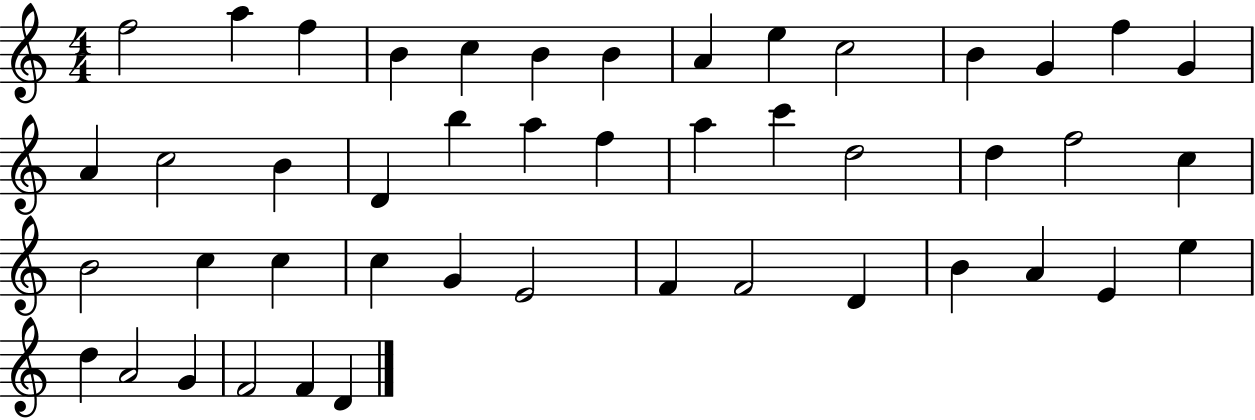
{
  \clef treble
  \numericTimeSignature
  \time 4/4
  \key c \major
  f''2 a''4 f''4 | b'4 c''4 b'4 b'4 | a'4 e''4 c''2 | b'4 g'4 f''4 g'4 | \break a'4 c''2 b'4 | d'4 b''4 a''4 f''4 | a''4 c'''4 d''2 | d''4 f''2 c''4 | \break b'2 c''4 c''4 | c''4 g'4 e'2 | f'4 f'2 d'4 | b'4 a'4 e'4 e''4 | \break d''4 a'2 g'4 | f'2 f'4 d'4 | \bar "|."
}